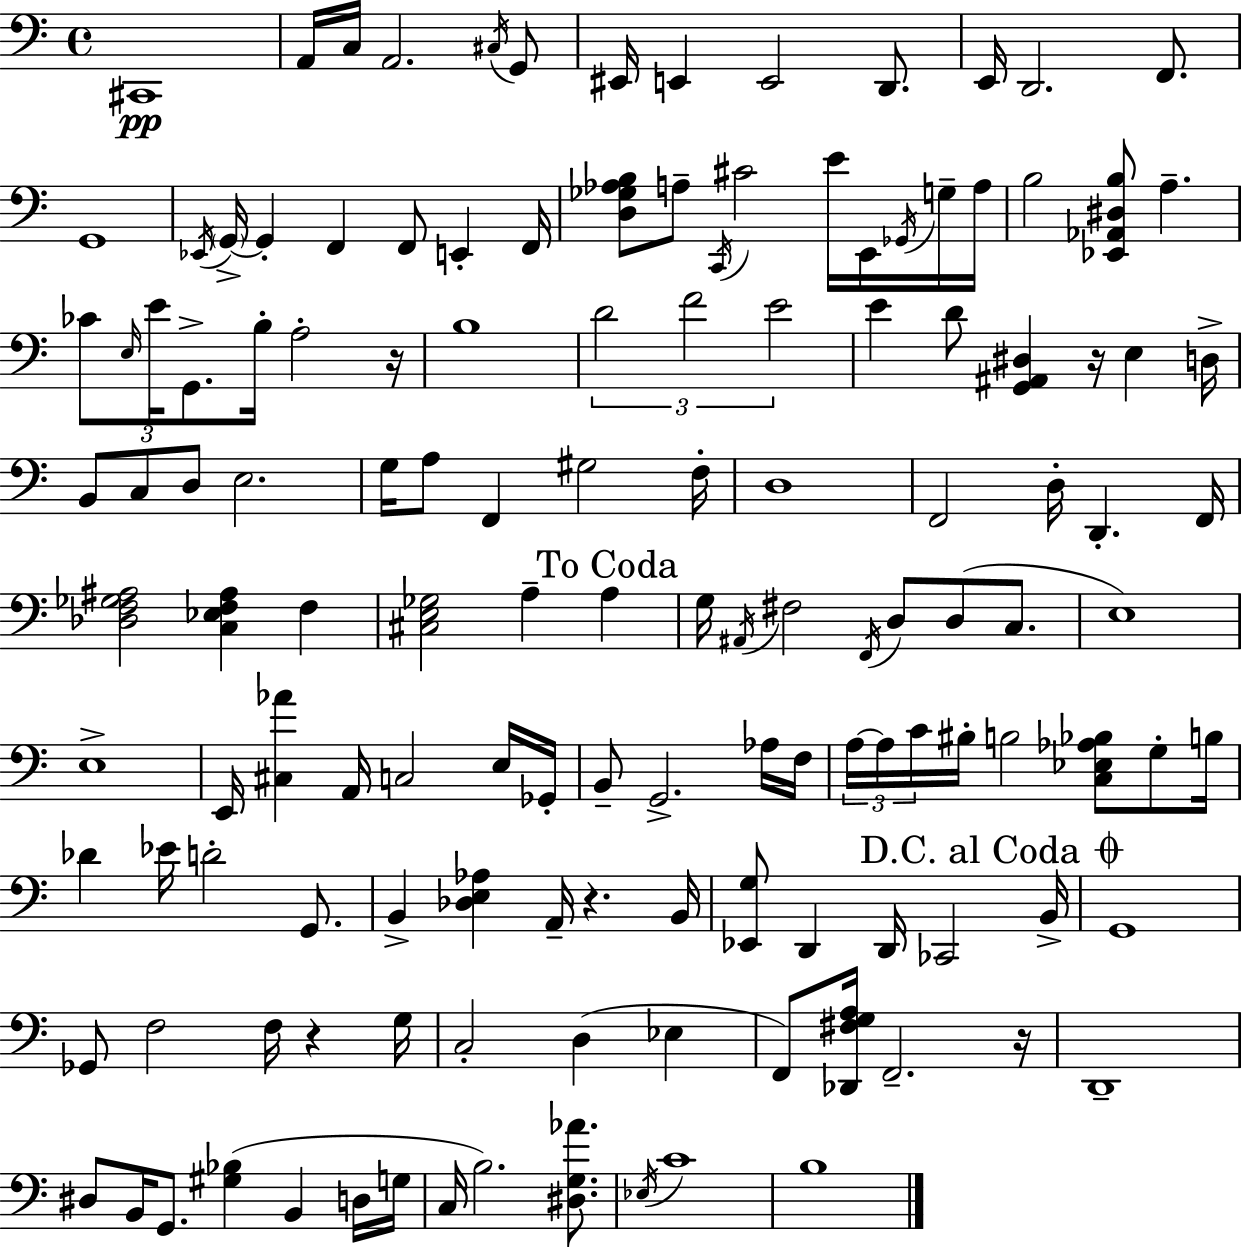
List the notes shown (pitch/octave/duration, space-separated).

C#2/w A2/s C3/s A2/h. {C#3/s} G2/e E#2/s E2/q E2/h D2/e. E2/s D2/h. F2/e. G2/w {Eb2/s} G2/s G2/q F2/q F2/e E2/q F2/s [D3,Gb3,Ab3,B3]/e A3/e {C2/s} C#4/h E4/s E2/s {Gb2/s} G3/s A3/s B3/h [Eb2,Ab2,D#3,B3]/e A3/q. Cb4/e {E3/s} E4/s G2/e. B3/s A3/h R/s B3/w 3(D4/h F4/h E4/h) E4/q D4/e [G2,A#2,D#3]/q R/s E3/q D3/s 3(B2/e C3/e D3/e) E3/h. G3/s A3/e F2/q G#3/h F3/s D3/w F2/h D3/s D2/q. F2/s [Db3,F3,Gb3,A#3]/h [C3,Eb3,F3,A#3]/q F3/q [C#3,E3,Gb3]/h A3/q A3/q G3/s {A#2/s} F#3/h {F2/s} D3/e D3/e C3/e. E3/w E3/w E2/s [C#3,Ab4]/q A2/s C3/h E3/s Gb2/s B2/e G2/h. Ab3/s F3/s 3(A3/s A3/s C4/s) B#3/s B3/h [C3,Eb3,Ab3,Bb3]/e G3/e B3/s Db4/q Eb4/s D4/h G2/e. B2/q [Db3,E3,Ab3]/q A2/s R/q. B2/s [Eb2,G3]/e D2/q D2/s Cb2/h B2/s G2/w Gb2/e F3/h F3/s R/q G3/s C3/h D3/q Eb3/q F2/e [Db2,F#3,G3,A3]/s F2/h. R/s D2/w D#3/e B2/s G2/e. [G#3,Bb3]/q B2/q D3/s G3/s C3/s B3/h. [D#3,G3,Ab4]/e. {Eb3/s} C4/w B3/w